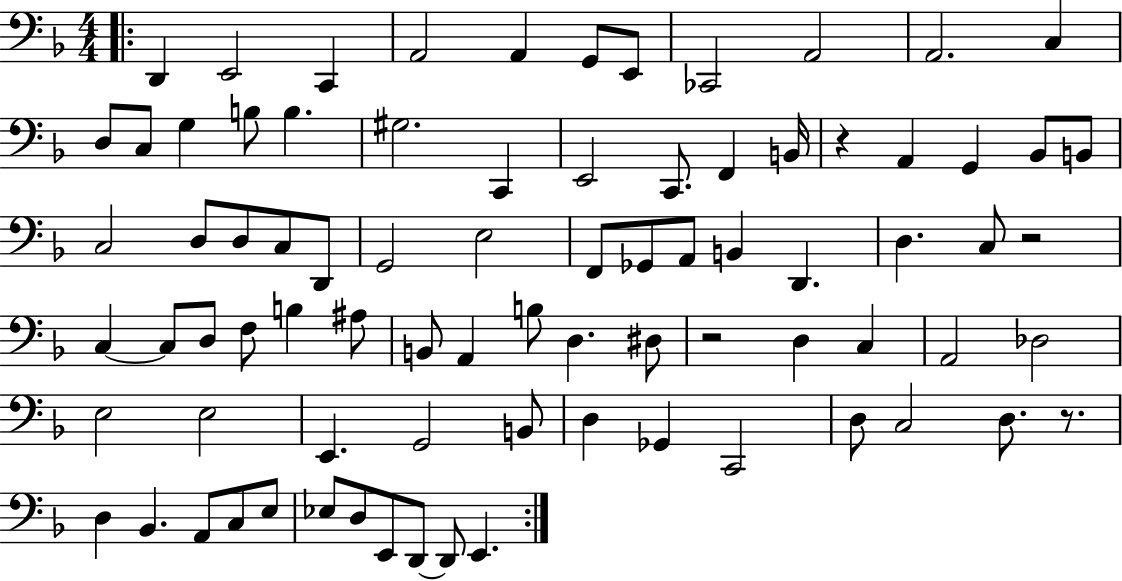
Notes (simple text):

D2/q E2/h C2/q A2/h A2/q G2/e E2/e Cb2/h A2/h A2/h. C3/q D3/e C3/e G3/q B3/e B3/q. G#3/h. C2/q E2/h C2/e. F2/q B2/s R/q A2/q G2/q Bb2/e B2/e C3/h D3/e D3/e C3/e D2/e G2/h E3/h F2/e Gb2/e A2/e B2/q D2/q. D3/q. C3/e R/h C3/q C3/e D3/e F3/e B3/q A#3/e B2/e A2/q B3/e D3/q. D#3/e R/h D3/q C3/q A2/h Db3/h E3/h E3/h E2/q. G2/h B2/e D3/q Gb2/q C2/h D3/e C3/h D3/e. R/e. D3/q Bb2/q. A2/e C3/e E3/e Eb3/e D3/e E2/e D2/e D2/e E2/q.